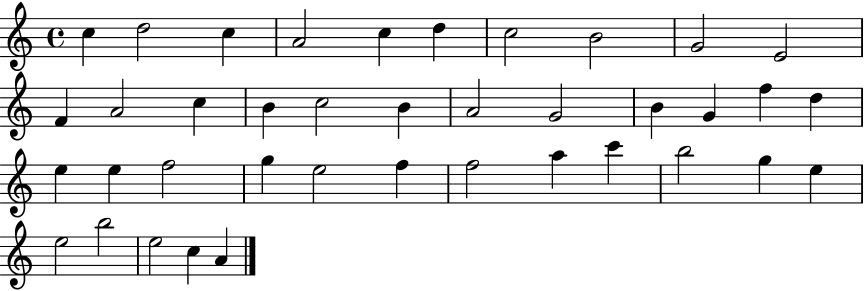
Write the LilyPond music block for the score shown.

{
  \clef treble
  \time 4/4
  \defaultTimeSignature
  \key c \major
  c''4 d''2 c''4 | a'2 c''4 d''4 | c''2 b'2 | g'2 e'2 | \break f'4 a'2 c''4 | b'4 c''2 b'4 | a'2 g'2 | b'4 g'4 f''4 d''4 | \break e''4 e''4 f''2 | g''4 e''2 f''4 | f''2 a''4 c'''4 | b''2 g''4 e''4 | \break e''2 b''2 | e''2 c''4 a'4 | \bar "|."
}